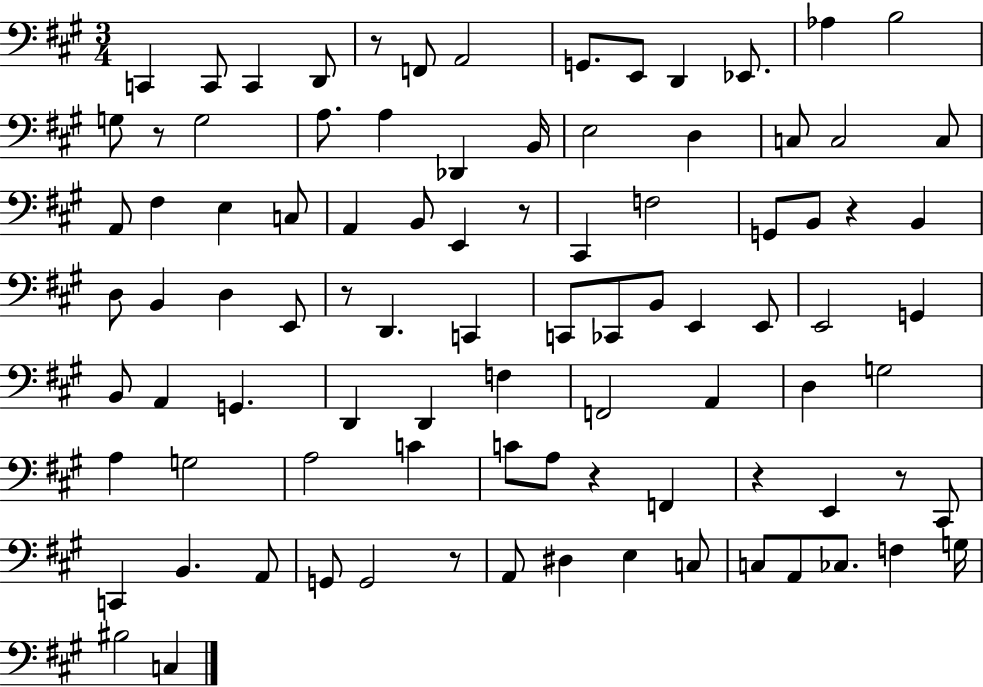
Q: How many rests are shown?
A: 9